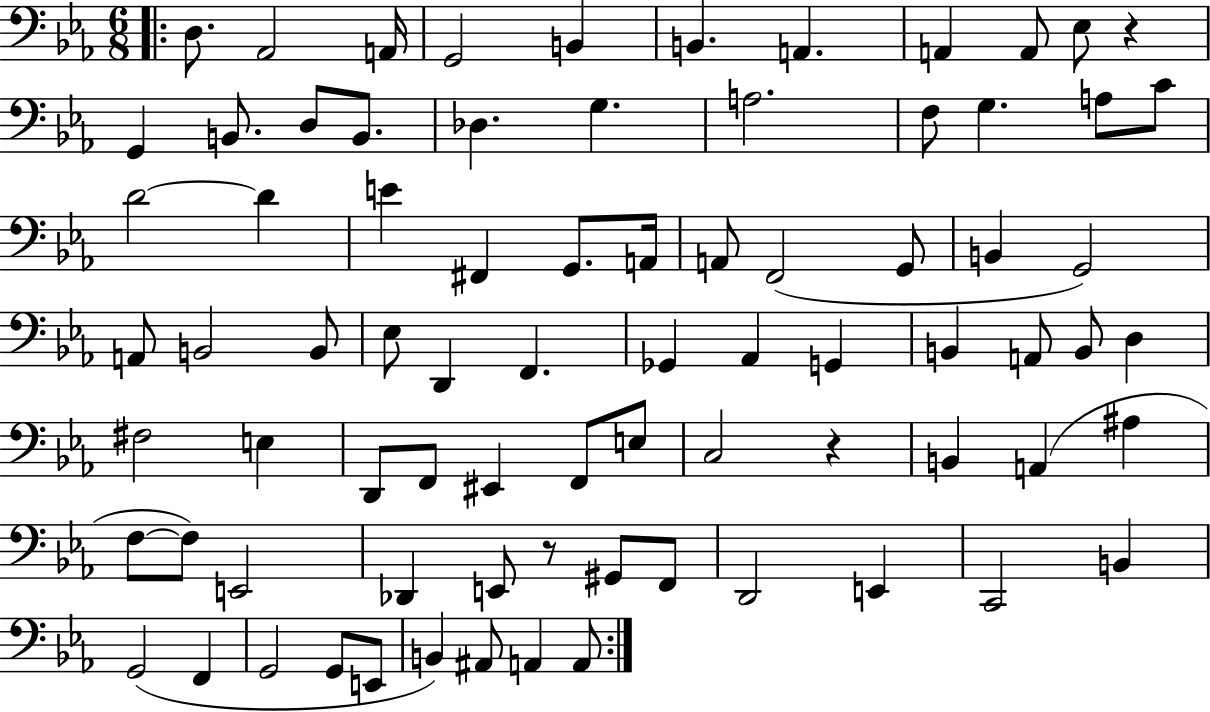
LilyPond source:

{
  \clef bass
  \numericTimeSignature
  \time 6/8
  \key ees \major
  \repeat volta 2 { \bar ".|:" d8. aes,2 a,16 | g,2 b,4 | b,4. a,4. | a,4 a,8 ees8 r4 | \break g,4 b,8. d8 b,8. | des4. g4. | a2. | f8 g4. a8 c'8 | \break d'2~ d'4 | e'4 fis,4 g,8. a,16 | a,8 f,2( g,8 | b,4 g,2) | \break a,8 b,2 b,8 | ees8 d,4 f,4. | ges,4 aes,4 g,4 | b,4 a,8 b,8 d4 | \break fis2 e4 | d,8 f,8 eis,4 f,8 e8 | c2 r4 | b,4 a,4( ais4 | \break f8~ f8) e,2 | des,4 e,8 r8 gis,8 f,8 | d,2 e,4 | c,2 b,4 | \break g,2( f,4 | g,2 g,8 e,8 | b,4) ais,8 a,4 a,8 | }
}